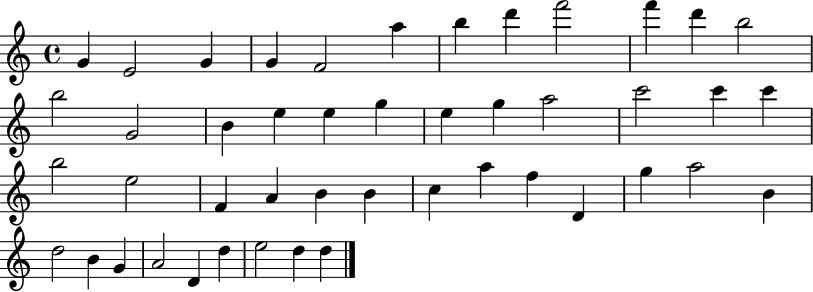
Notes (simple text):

G4/q E4/h G4/q G4/q F4/h A5/q B5/q D6/q F6/h F6/q D6/q B5/h B5/h G4/h B4/q E5/q E5/q G5/q E5/q G5/q A5/h C6/h C6/q C6/q B5/h E5/h F4/q A4/q B4/q B4/q C5/q A5/q F5/q D4/q G5/q A5/h B4/q D5/h B4/q G4/q A4/h D4/q D5/q E5/h D5/q D5/q